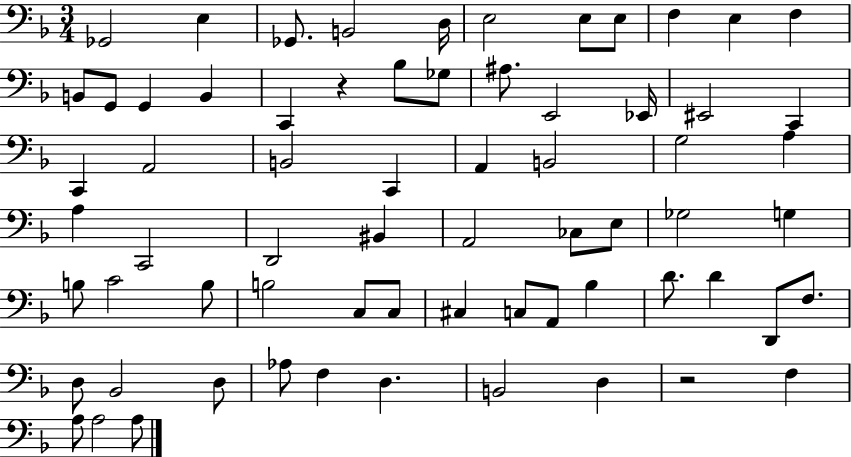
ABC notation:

X:1
T:
M:3/4
L:1/8
K:F clef=bass
_G,,4 E,2 | _G,,3/2 =B,,4 D,/2 | E,4 E, E, | F,2 E,2 F,2 |
=B,, G,, G,,2 =B,,2 | C,,2 z2 B, _G, | ^A,3/2 E,,4 _E,,/2 | ^E,,4 C,,2 |
C,,2 A,,4 | =B,,4 C,,2 | A,,2 =B,,4 | G,4 A,2 |
A,2 C,,4 | D,,4 ^B,,2 | A,,4 _C, E, | _G,4 =G,2 |
=B, C4 =B, | =B,4 C, C, | ^C,2 =C, A,, B,2 | D3/2 D2 D,, F,3/2 |
D, B,,4 D, | _A, F,2 D,3 | =B,,4 D,2 | z4 F,2 |
A, A,4 A, |]